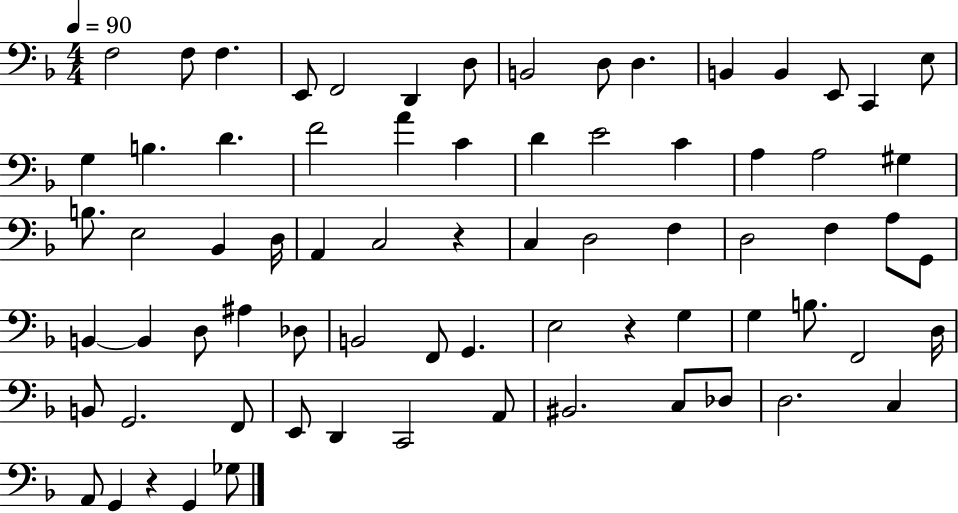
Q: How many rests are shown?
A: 3